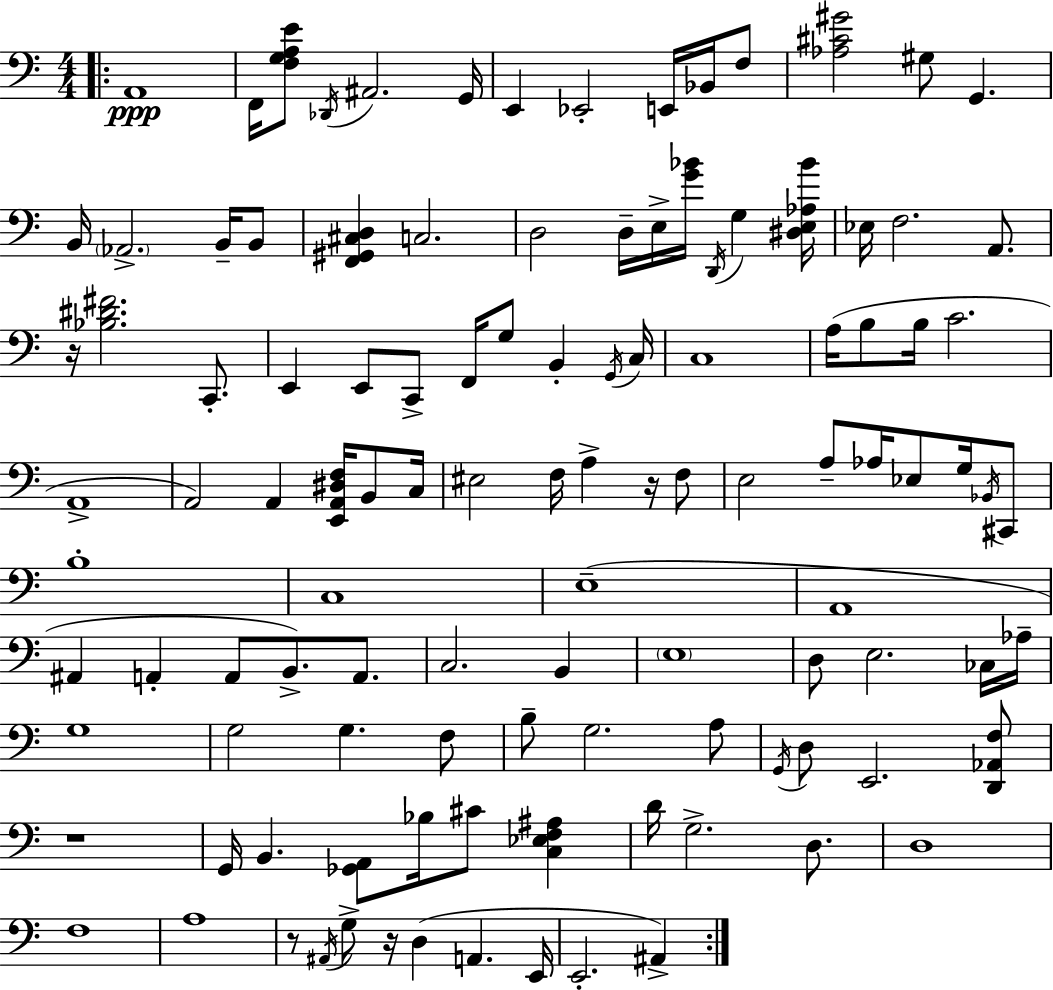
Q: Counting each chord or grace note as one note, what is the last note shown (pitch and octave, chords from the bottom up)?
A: A#2